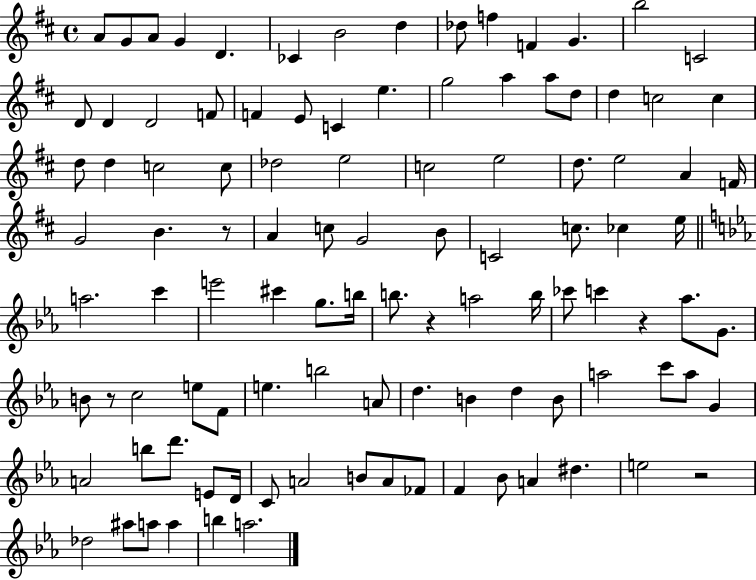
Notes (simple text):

A4/e G4/e A4/e G4/q D4/q. Cb4/q B4/h D5/q Db5/e F5/q F4/q G4/q. B5/h C4/h D4/e D4/q D4/h F4/e F4/q E4/e C4/q E5/q. G5/h A5/q A5/e D5/e D5/q C5/h C5/q D5/e D5/q C5/h C5/e Db5/h E5/h C5/h E5/h D5/e. E5/h A4/q F4/s G4/h B4/q. R/e A4/q C5/e G4/h B4/e C4/h C5/e. Cb5/q E5/s A5/h. C6/q E6/h C#6/q G5/e. B5/s B5/e. R/q A5/h B5/s Cb6/e C6/q R/q Ab5/e. G4/e. B4/e R/e C5/h E5/e F4/e E5/q. B5/h A4/e D5/q. B4/q D5/q B4/e A5/h C6/e A5/e G4/q A4/h B5/e D6/e. E4/e D4/s C4/e A4/h B4/e A4/e Fb4/e F4/q Bb4/e A4/q D#5/q. E5/h R/h Db5/h A#5/e A5/e A5/q B5/q A5/h.